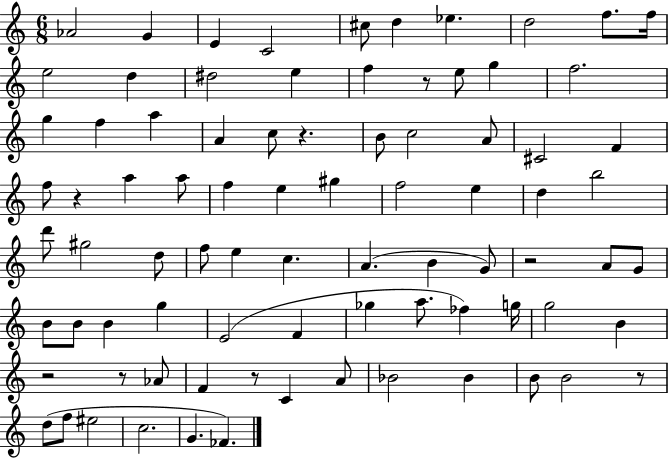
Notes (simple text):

Ab4/h G4/q E4/q C4/h C#5/e D5/q Eb5/q. D5/h F5/e. F5/s E5/h D5/q D#5/h E5/q F5/q R/e E5/e G5/q F5/h. G5/q F5/q A5/q A4/q C5/e R/q. B4/e C5/h A4/e C#4/h F4/q F5/e R/q A5/q A5/e F5/q E5/q G#5/q F5/h E5/q D5/q B5/h D6/e G#5/h D5/e F5/e E5/q C5/q. A4/q. B4/q G4/e R/h A4/e G4/e B4/e B4/e B4/q G5/q E4/h F4/q Gb5/q A5/e. Fb5/q G5/s G5/h B4/q R/h R/e Ab4/e F4/q R/e C4/q A4/e Bb4/h Bb4/q B4/e B4/h R/e D5/e F5/e E#5/h C5/h. G4/q. Fb4/q.